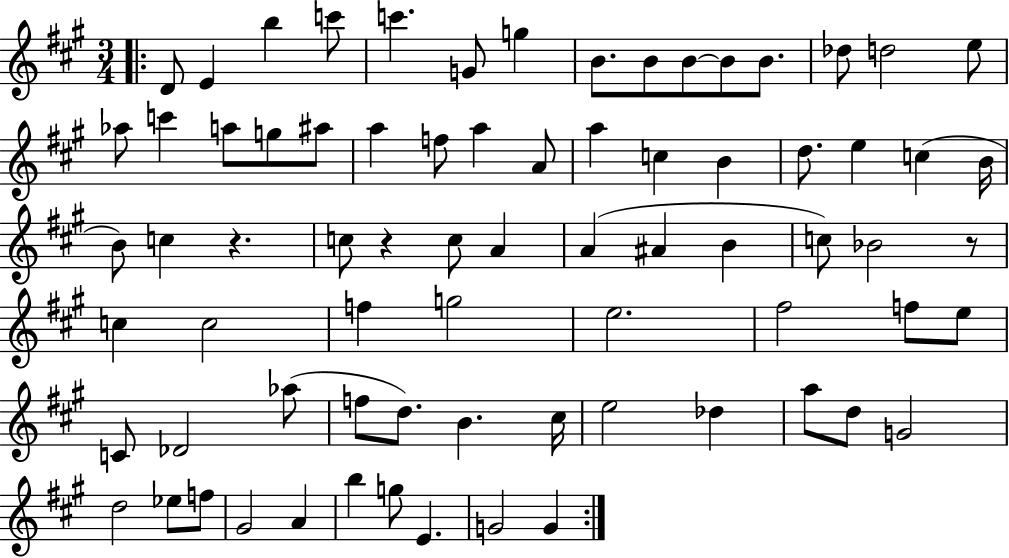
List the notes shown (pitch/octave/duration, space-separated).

D4/e E4/q B5/q C6/e C6/q. G4/e G5/q B4/e. B4/e B4/e B4/e B4/e. Db5/e D5/h E5/e Ab5/e C6/q A5/e G5/e A#5/e A5/q F5/e A5/q A4/e A5/q C5/q B4/q D5/e. E5/q C5/q B4/s B4/e C5/q R/q. C5/e R/q C5/e A4/q A4/q A#4/q B4/q C5/e Bb4/h R/e C5/q C5/h F5/q G5/h E5/h. F#5/h F5/e E5/e C4/e Db4/h Ab5/e F5/e D5/e. B4/q. C#5/s E5/h Db5/q A5/e D5/e G4/h D5/h Eb5/e F5/e G#4/h A4/q B5/q G5/e E4/q. G4/h G4/q